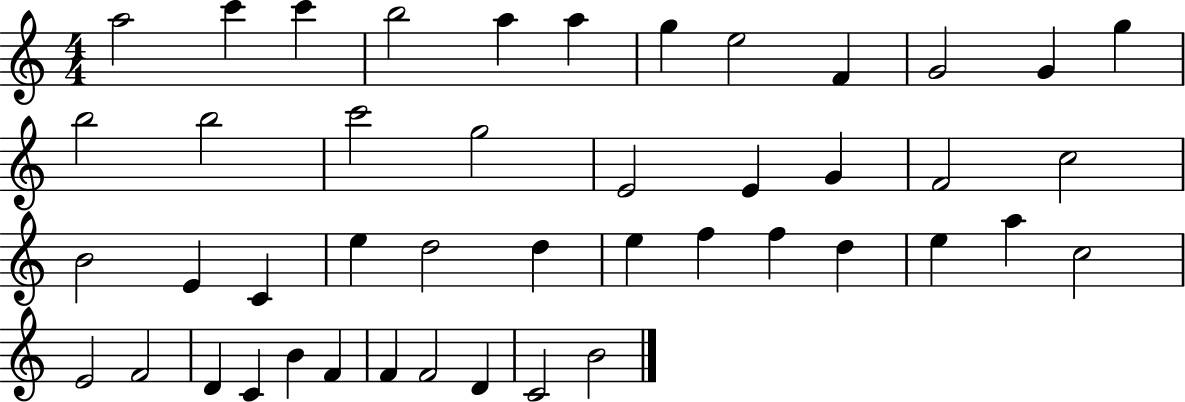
A5/h C6/q C6/q B5/h A5/q A5/q G5/q E5/h F4/q G4/h G4/q G5/q B5/h B5/h C6/h G5/h E4/h E4/q G4/q F4/h C5/h B4/h E4/q C4/q E5/q D5/h D5/q E5/q F5/q F5/q D5/q E5/q A5/q C5/h E4/h F4/h D4/q C4/q B4/q F4/q F4/q F4/h D4/q C4/h B4/h